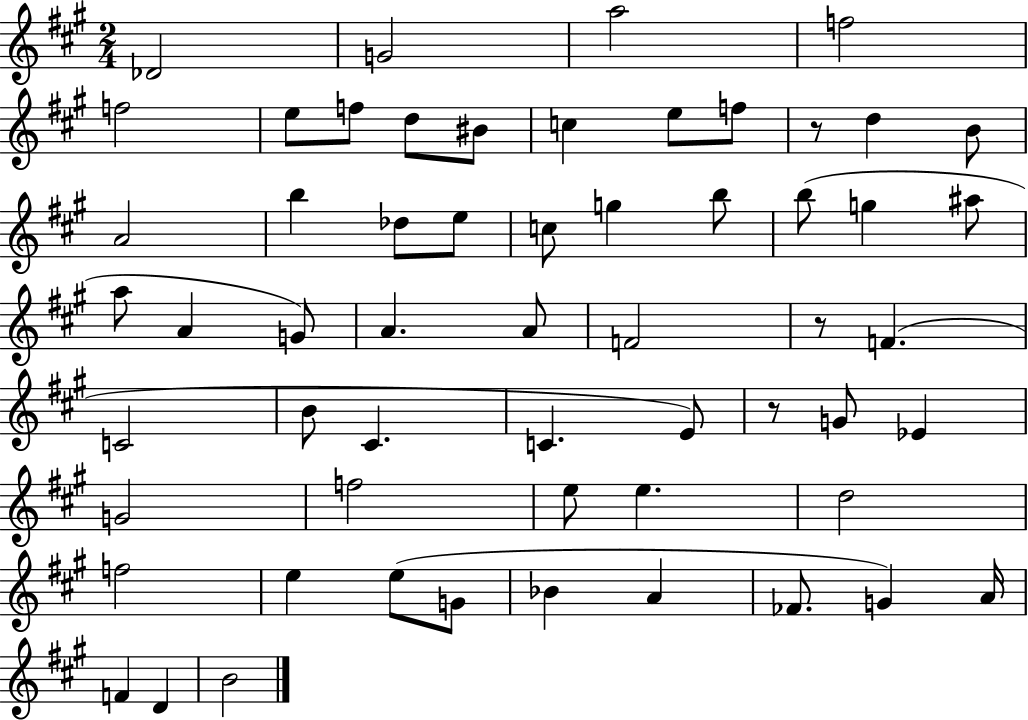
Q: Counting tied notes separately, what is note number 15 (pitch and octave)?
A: A4